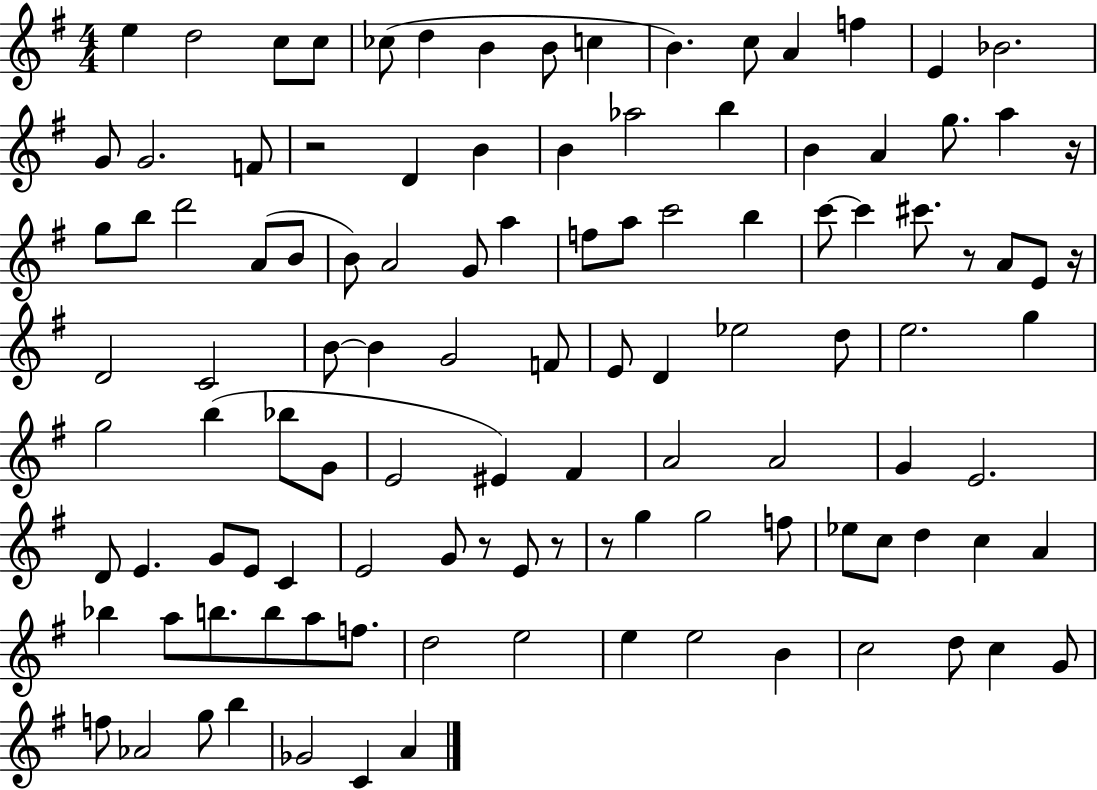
{
  \clef treble
  \numericTimeSignature
  \time 4/4
  \key g \major
  e''4 d''2 c''8 c''8 | ces''8( d''4 b'4 b'8 c''4 | b'4.) c''8 a'4 f''4 | e'4 bes'2. | \break g'8 g'2. f'8 | r2 d'4 b'4 | b'4 aes''2 b''4 | b'4 a'4 g''8. a''4 r16 | \break g''8 b''8 d'''2 a'8( b'8 | b'8) a'2 g'8 a''4 | f''8 a''8 c'''2 b''4 | c'''8~ c'''4 cis'''8. r8 a'8 e'8 r16 | \break d'2 c'2 | b'8~ b'4 g'2 f'8 | e'8 d'4 ees''2 d''8 | e''2. g''4 | \break g''2 b''4( bes''8 g'8 | e'2 eis'4) fis'4 | a'2 a'2 | g'4 e'2. | \break d'8 e'4. g'8 e'8 c'4 | e'2 g'8 r8 e'8 r8 | r8 g''4 g''2 f''8 | ees''8 c''8 d''4 c''4 a'4 | \break bes''4 a''8 b''8. b''8 a''8 f''8. | d''2 e''2 | e''4 e''2 b'4 | c''2 d''8 c''4 g'8 | \break f''8 aes'2 g''8 b''4 | ges'2 c'4 a'4 | \bar "|."
}